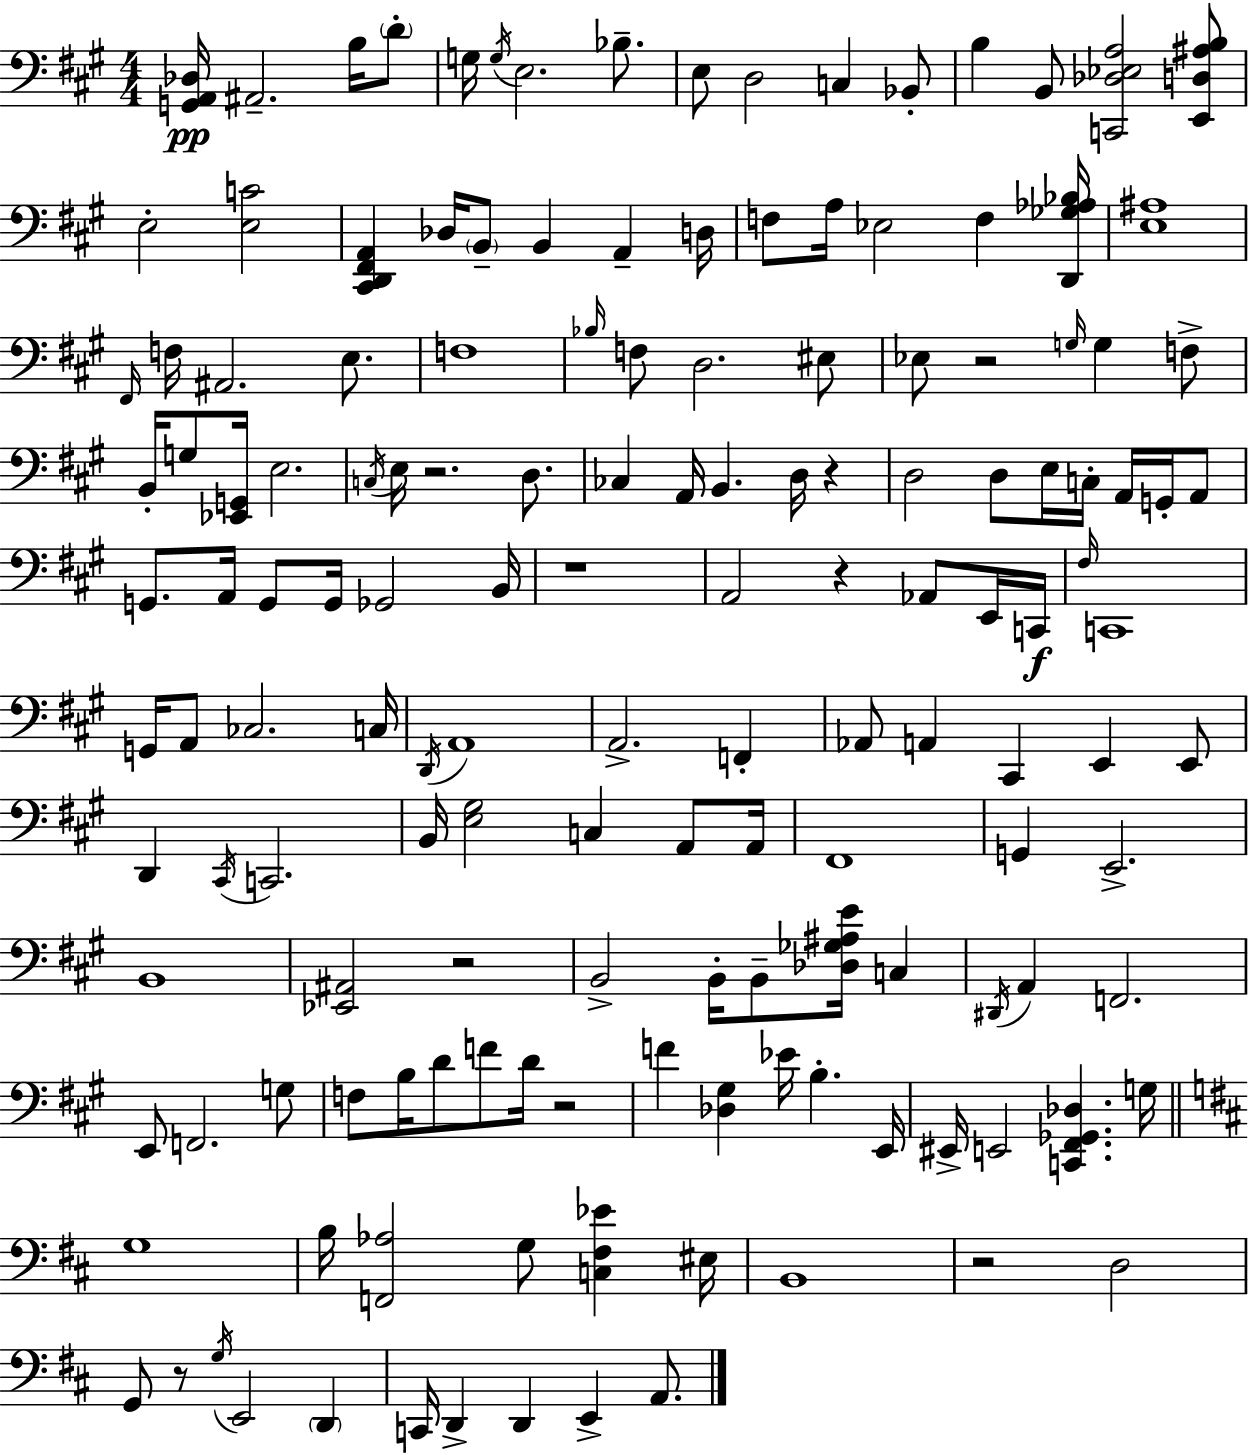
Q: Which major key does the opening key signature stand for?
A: A major